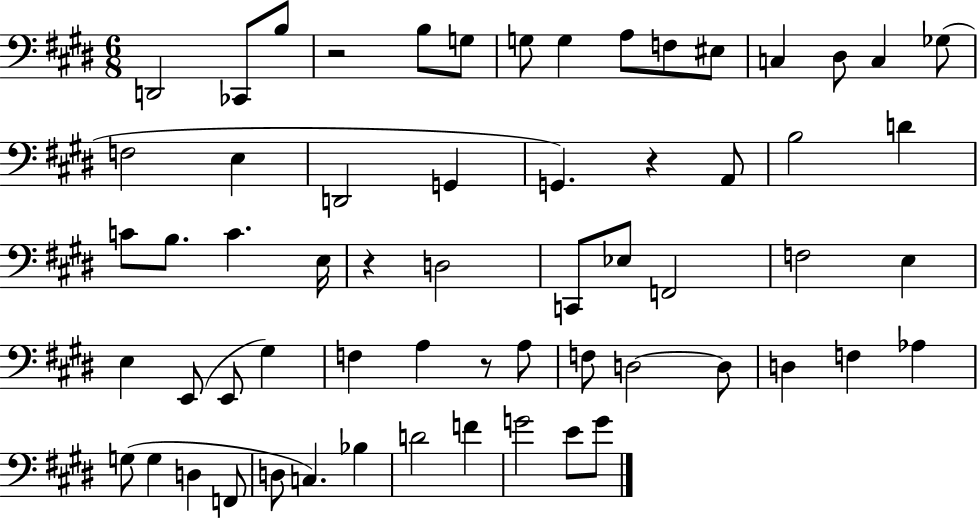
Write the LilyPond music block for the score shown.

{
  \clef bass
  \numericTimeSignature
  \time 6/8
  \key e \major
  d,2 ces,8 b8 | r2 b8 g8 | g8 g4 a8 f8 eis8 | c4 dis8 c4 ges8( | \break f2 e4 | d,2 g,4 | g,4.) r4 a,8 | b2 d'4 | \break c'8 b8. c'4. e16 | r4 d2 | c,8 ees8 f,2 | f2 e4 | \break e4 e,8( e,8 gis4) | f4 a4 r8 a8 | f8 d2~ d8 | d4 f4 aes4 | \break g8( g4 d4 f,8 | d8 c4.) bes4 | d'2 f'4 | g'2 e'8 g'8 | \break \bar "|."
}